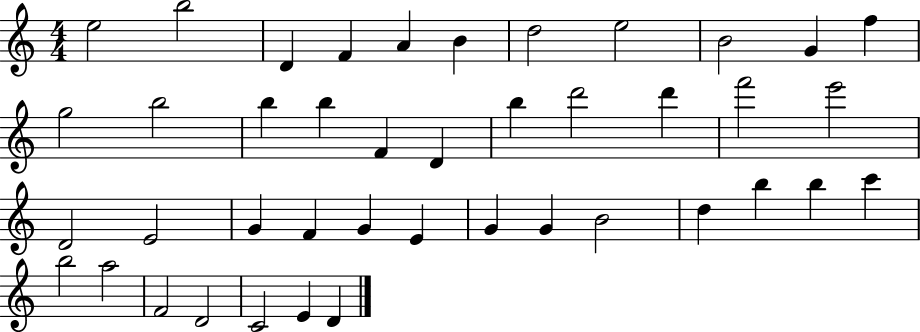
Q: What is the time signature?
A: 4/4